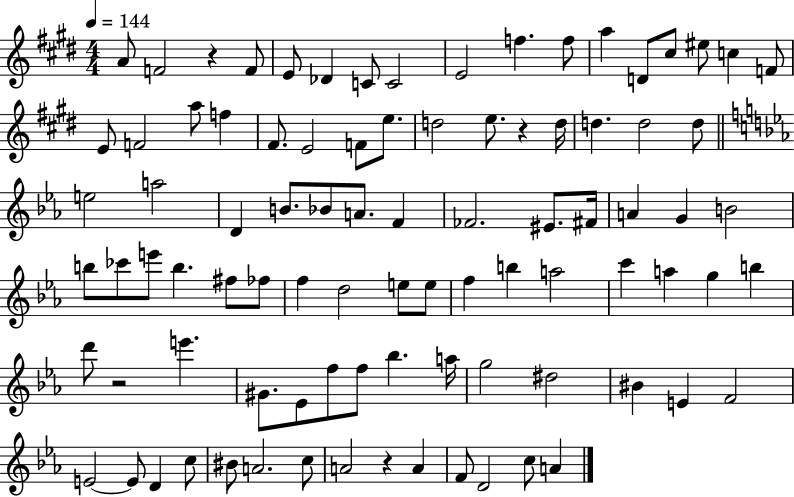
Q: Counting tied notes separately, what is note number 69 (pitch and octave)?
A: G5